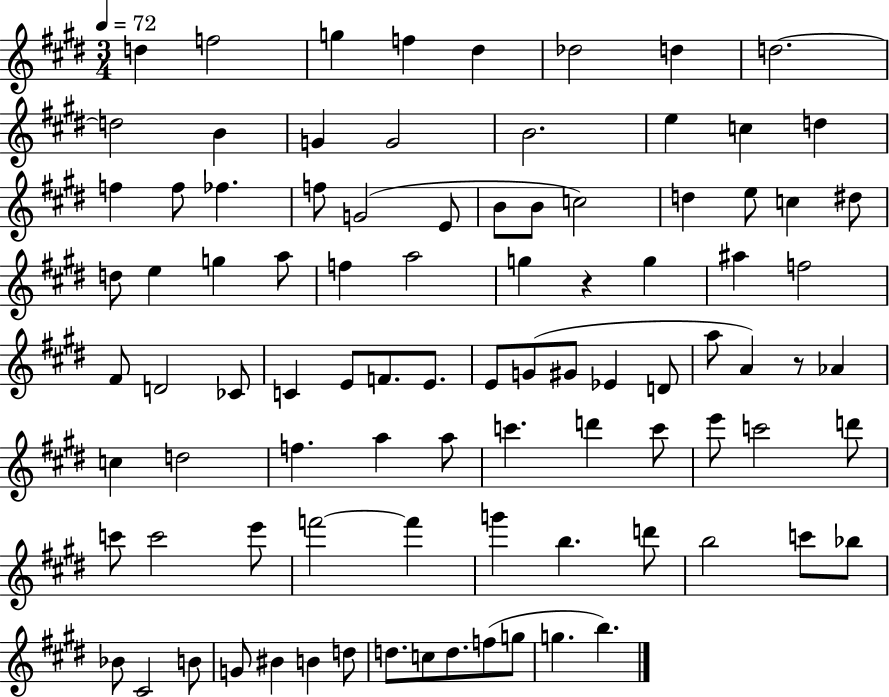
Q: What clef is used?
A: treble